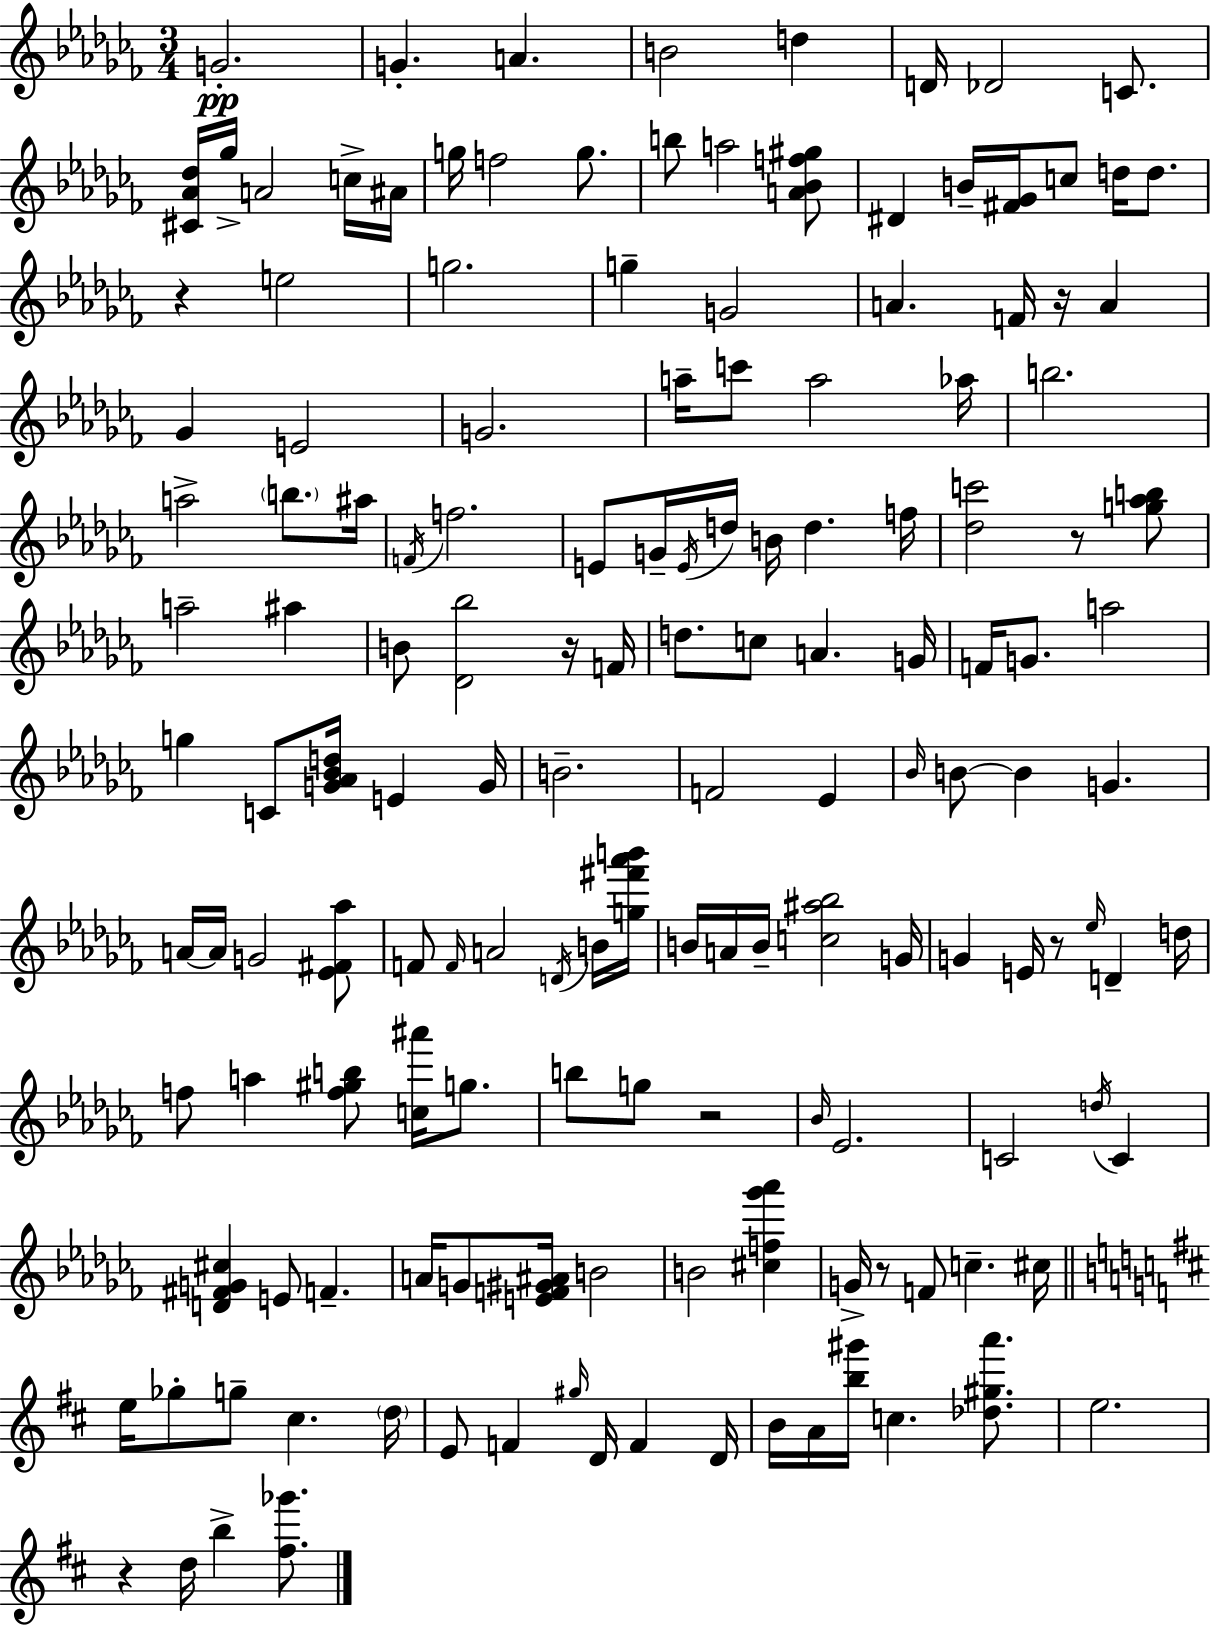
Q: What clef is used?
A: treble